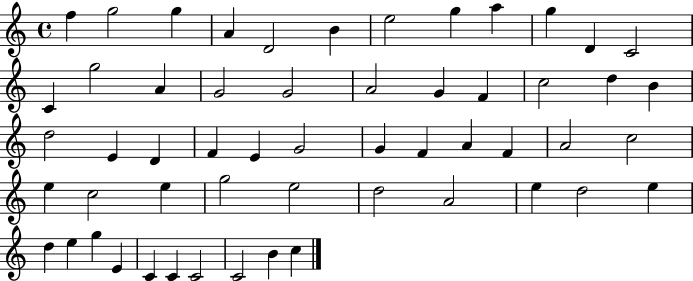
{
  \clef treble
  \time 4/4
  \defaultTimeSignature
  \key c \major
  f''4 g''2 g''4 | a'4 d'2 b'4 | e''2 g''4 a''4 | g''4 d'4 c'2 | \break c'4 g''2 a'4 | g'2 g'2 | a'2 g'4 f'4 | c''2 d''4 b'4 | \break d''2 e'4 d'4 | f'4 e'4 g'2 | g'4 f'4 a'4 f'4 | a'2 c''2 | \break e''4 c''2 e''4 | g''2 e''2 | d''2 a'2 | e''4 d''2 e''4 | \break d''4 e''4 g''4 e'4 | c'4 c'4 c'2 | c'2 b'4 c''4 | \bar "|."
}